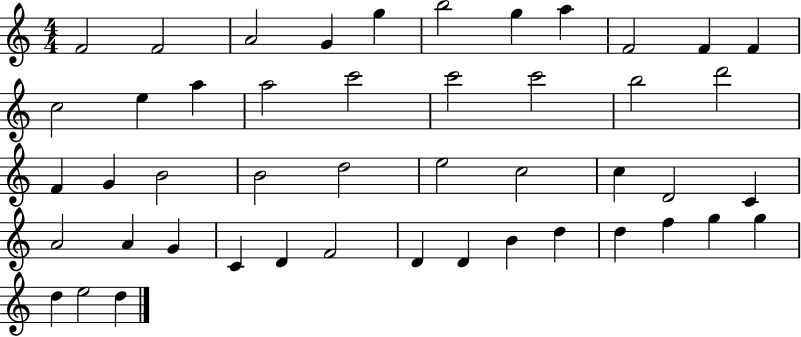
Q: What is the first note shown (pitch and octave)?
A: F4